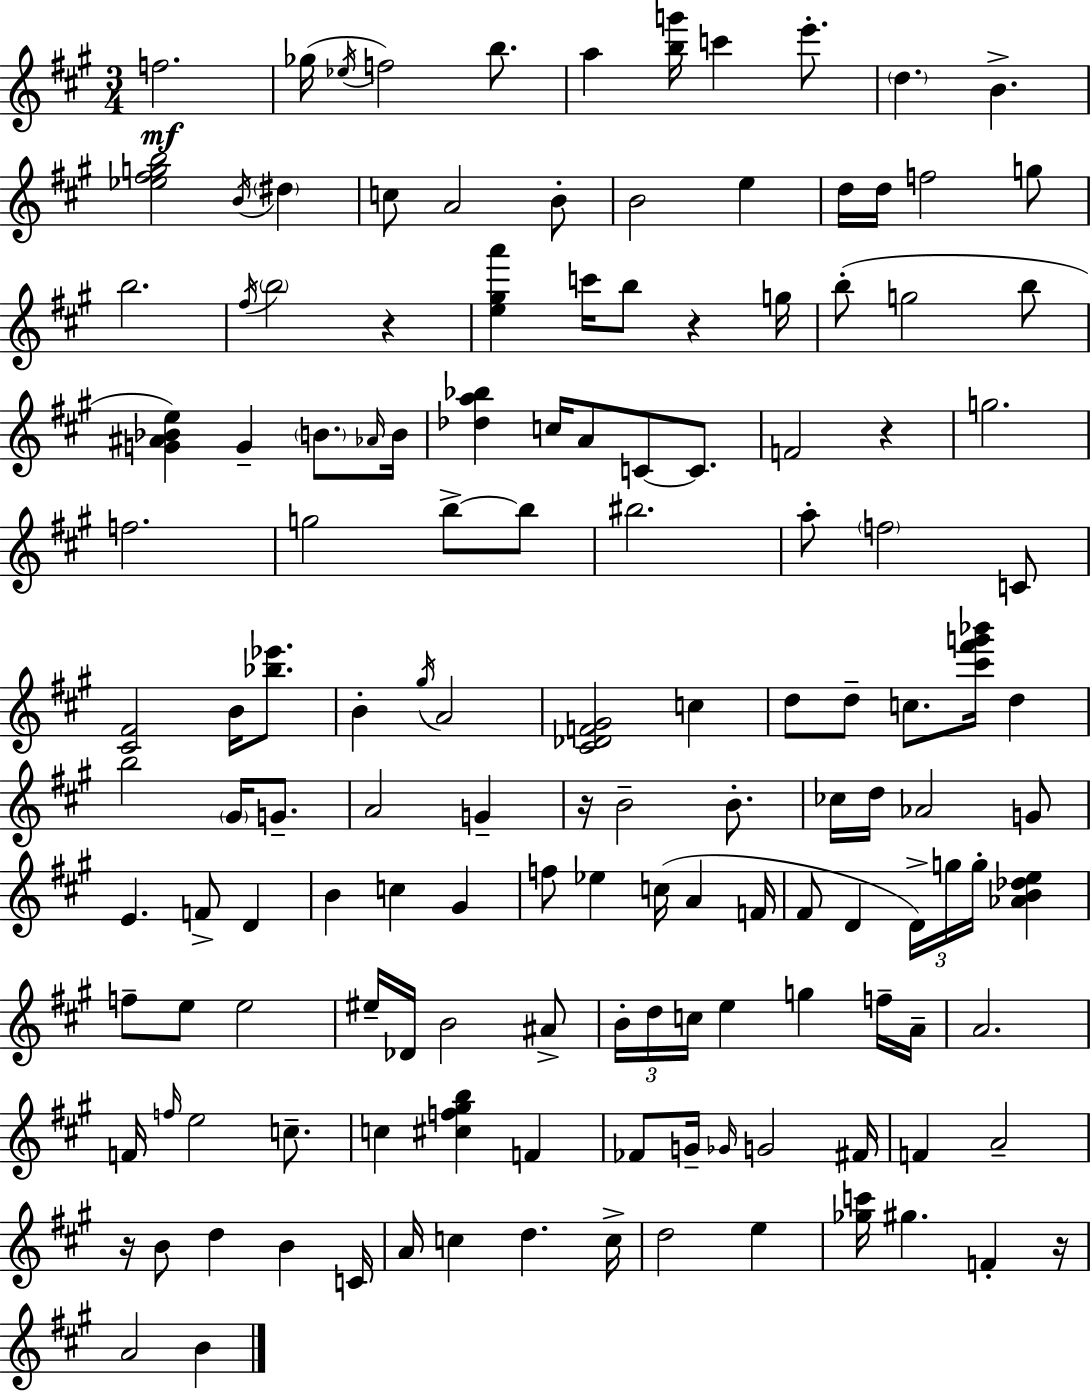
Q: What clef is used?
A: treble